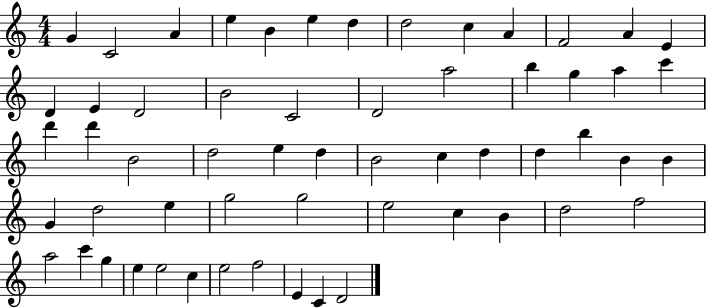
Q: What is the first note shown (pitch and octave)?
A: G4